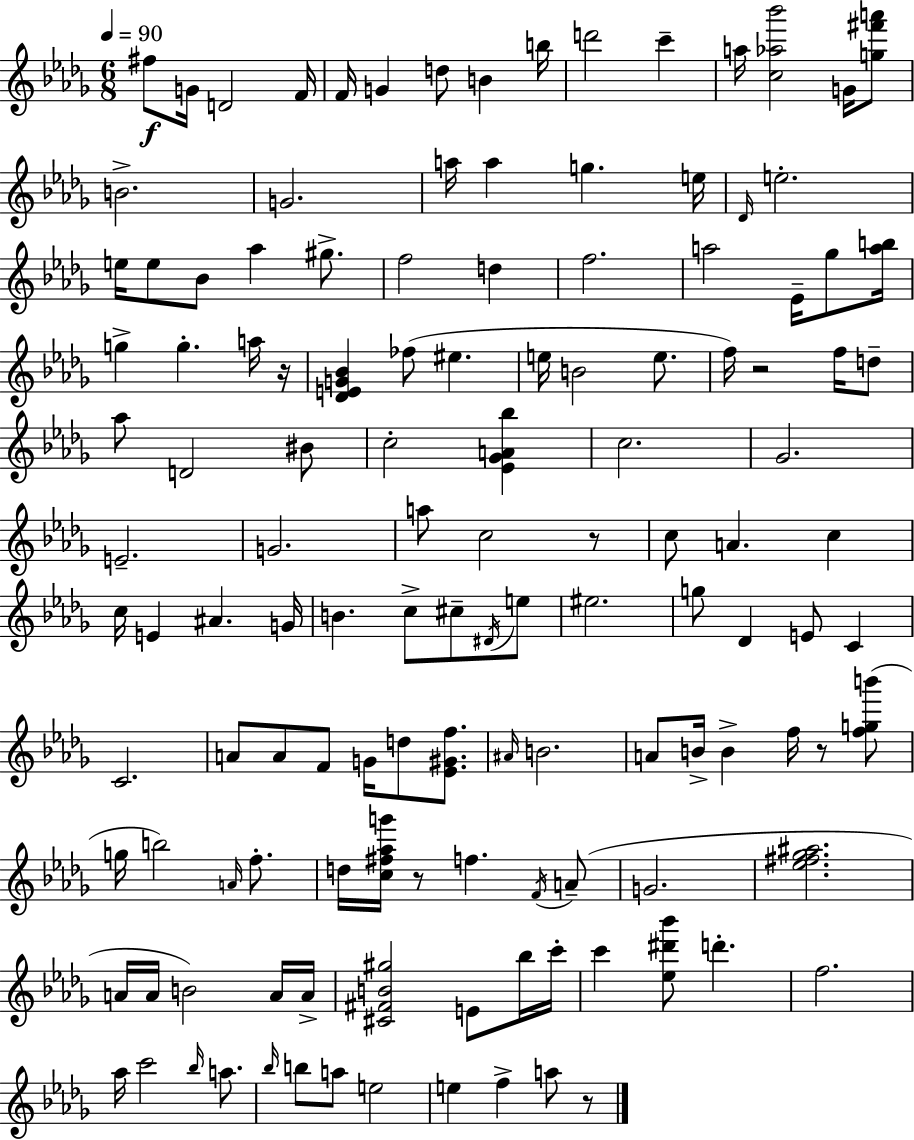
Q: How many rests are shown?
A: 6